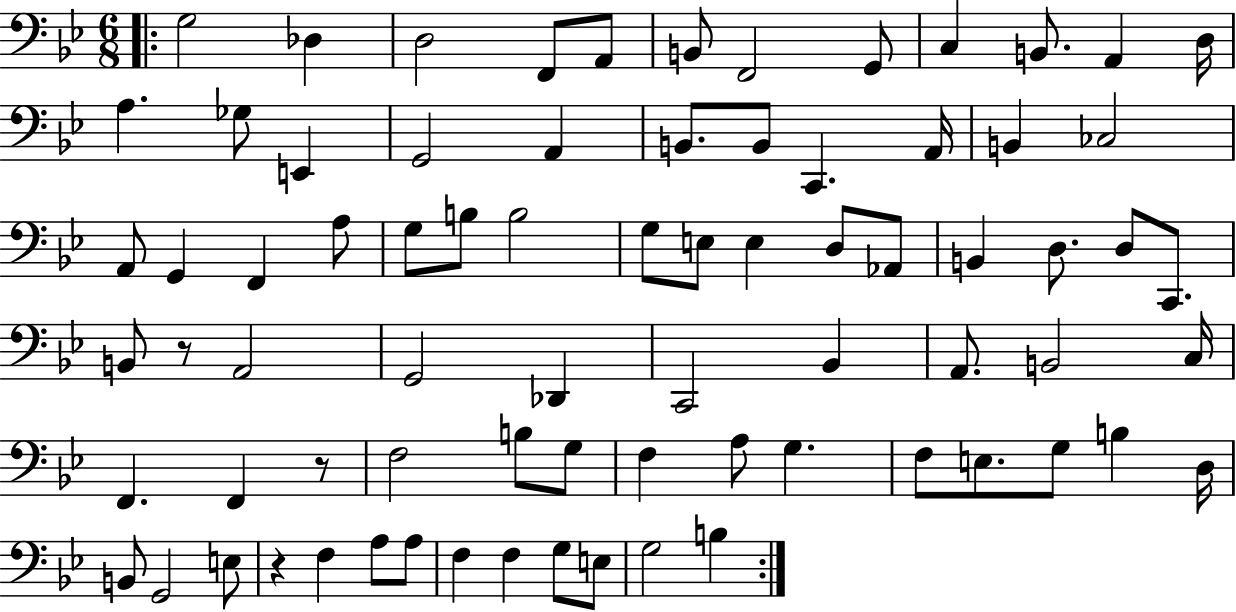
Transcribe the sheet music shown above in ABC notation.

X:1
T:
M:6/8
L:1/8
K:Bb clef=bass
|: G,4 _D,2 | D,4 F,, A,, | =B,, F,,4 G,, | C,2 =B,,3/2 A,,2 D,/2 |
A,3 _G, =E,,2 | G,,4 A,,2 | =B,,3/2 =B,, C,,3 A,,/2 | =B,,2 _C,4 |
A,, G,,2 F,,2 A, | G, =B, =B,4 | G, =E, =E,2 D, _A,, | =B,,2 D,3/2 D, C,,3/2 |
=B,, z A,,4 | G,,4 _D,,2 | C,,4 B,,2 | A,,3/2 =B,,4 C,/2 |
F,,3 F,,2 z | F,4 =B, G, | F,2 A, G,3 | F, =E,3/2 G, =B,2 D,/2 |
=B,, G,,4 =E, | z2 F,2 A, A, | F,2 F,2 G, =E, | G,4 =B,2 :|